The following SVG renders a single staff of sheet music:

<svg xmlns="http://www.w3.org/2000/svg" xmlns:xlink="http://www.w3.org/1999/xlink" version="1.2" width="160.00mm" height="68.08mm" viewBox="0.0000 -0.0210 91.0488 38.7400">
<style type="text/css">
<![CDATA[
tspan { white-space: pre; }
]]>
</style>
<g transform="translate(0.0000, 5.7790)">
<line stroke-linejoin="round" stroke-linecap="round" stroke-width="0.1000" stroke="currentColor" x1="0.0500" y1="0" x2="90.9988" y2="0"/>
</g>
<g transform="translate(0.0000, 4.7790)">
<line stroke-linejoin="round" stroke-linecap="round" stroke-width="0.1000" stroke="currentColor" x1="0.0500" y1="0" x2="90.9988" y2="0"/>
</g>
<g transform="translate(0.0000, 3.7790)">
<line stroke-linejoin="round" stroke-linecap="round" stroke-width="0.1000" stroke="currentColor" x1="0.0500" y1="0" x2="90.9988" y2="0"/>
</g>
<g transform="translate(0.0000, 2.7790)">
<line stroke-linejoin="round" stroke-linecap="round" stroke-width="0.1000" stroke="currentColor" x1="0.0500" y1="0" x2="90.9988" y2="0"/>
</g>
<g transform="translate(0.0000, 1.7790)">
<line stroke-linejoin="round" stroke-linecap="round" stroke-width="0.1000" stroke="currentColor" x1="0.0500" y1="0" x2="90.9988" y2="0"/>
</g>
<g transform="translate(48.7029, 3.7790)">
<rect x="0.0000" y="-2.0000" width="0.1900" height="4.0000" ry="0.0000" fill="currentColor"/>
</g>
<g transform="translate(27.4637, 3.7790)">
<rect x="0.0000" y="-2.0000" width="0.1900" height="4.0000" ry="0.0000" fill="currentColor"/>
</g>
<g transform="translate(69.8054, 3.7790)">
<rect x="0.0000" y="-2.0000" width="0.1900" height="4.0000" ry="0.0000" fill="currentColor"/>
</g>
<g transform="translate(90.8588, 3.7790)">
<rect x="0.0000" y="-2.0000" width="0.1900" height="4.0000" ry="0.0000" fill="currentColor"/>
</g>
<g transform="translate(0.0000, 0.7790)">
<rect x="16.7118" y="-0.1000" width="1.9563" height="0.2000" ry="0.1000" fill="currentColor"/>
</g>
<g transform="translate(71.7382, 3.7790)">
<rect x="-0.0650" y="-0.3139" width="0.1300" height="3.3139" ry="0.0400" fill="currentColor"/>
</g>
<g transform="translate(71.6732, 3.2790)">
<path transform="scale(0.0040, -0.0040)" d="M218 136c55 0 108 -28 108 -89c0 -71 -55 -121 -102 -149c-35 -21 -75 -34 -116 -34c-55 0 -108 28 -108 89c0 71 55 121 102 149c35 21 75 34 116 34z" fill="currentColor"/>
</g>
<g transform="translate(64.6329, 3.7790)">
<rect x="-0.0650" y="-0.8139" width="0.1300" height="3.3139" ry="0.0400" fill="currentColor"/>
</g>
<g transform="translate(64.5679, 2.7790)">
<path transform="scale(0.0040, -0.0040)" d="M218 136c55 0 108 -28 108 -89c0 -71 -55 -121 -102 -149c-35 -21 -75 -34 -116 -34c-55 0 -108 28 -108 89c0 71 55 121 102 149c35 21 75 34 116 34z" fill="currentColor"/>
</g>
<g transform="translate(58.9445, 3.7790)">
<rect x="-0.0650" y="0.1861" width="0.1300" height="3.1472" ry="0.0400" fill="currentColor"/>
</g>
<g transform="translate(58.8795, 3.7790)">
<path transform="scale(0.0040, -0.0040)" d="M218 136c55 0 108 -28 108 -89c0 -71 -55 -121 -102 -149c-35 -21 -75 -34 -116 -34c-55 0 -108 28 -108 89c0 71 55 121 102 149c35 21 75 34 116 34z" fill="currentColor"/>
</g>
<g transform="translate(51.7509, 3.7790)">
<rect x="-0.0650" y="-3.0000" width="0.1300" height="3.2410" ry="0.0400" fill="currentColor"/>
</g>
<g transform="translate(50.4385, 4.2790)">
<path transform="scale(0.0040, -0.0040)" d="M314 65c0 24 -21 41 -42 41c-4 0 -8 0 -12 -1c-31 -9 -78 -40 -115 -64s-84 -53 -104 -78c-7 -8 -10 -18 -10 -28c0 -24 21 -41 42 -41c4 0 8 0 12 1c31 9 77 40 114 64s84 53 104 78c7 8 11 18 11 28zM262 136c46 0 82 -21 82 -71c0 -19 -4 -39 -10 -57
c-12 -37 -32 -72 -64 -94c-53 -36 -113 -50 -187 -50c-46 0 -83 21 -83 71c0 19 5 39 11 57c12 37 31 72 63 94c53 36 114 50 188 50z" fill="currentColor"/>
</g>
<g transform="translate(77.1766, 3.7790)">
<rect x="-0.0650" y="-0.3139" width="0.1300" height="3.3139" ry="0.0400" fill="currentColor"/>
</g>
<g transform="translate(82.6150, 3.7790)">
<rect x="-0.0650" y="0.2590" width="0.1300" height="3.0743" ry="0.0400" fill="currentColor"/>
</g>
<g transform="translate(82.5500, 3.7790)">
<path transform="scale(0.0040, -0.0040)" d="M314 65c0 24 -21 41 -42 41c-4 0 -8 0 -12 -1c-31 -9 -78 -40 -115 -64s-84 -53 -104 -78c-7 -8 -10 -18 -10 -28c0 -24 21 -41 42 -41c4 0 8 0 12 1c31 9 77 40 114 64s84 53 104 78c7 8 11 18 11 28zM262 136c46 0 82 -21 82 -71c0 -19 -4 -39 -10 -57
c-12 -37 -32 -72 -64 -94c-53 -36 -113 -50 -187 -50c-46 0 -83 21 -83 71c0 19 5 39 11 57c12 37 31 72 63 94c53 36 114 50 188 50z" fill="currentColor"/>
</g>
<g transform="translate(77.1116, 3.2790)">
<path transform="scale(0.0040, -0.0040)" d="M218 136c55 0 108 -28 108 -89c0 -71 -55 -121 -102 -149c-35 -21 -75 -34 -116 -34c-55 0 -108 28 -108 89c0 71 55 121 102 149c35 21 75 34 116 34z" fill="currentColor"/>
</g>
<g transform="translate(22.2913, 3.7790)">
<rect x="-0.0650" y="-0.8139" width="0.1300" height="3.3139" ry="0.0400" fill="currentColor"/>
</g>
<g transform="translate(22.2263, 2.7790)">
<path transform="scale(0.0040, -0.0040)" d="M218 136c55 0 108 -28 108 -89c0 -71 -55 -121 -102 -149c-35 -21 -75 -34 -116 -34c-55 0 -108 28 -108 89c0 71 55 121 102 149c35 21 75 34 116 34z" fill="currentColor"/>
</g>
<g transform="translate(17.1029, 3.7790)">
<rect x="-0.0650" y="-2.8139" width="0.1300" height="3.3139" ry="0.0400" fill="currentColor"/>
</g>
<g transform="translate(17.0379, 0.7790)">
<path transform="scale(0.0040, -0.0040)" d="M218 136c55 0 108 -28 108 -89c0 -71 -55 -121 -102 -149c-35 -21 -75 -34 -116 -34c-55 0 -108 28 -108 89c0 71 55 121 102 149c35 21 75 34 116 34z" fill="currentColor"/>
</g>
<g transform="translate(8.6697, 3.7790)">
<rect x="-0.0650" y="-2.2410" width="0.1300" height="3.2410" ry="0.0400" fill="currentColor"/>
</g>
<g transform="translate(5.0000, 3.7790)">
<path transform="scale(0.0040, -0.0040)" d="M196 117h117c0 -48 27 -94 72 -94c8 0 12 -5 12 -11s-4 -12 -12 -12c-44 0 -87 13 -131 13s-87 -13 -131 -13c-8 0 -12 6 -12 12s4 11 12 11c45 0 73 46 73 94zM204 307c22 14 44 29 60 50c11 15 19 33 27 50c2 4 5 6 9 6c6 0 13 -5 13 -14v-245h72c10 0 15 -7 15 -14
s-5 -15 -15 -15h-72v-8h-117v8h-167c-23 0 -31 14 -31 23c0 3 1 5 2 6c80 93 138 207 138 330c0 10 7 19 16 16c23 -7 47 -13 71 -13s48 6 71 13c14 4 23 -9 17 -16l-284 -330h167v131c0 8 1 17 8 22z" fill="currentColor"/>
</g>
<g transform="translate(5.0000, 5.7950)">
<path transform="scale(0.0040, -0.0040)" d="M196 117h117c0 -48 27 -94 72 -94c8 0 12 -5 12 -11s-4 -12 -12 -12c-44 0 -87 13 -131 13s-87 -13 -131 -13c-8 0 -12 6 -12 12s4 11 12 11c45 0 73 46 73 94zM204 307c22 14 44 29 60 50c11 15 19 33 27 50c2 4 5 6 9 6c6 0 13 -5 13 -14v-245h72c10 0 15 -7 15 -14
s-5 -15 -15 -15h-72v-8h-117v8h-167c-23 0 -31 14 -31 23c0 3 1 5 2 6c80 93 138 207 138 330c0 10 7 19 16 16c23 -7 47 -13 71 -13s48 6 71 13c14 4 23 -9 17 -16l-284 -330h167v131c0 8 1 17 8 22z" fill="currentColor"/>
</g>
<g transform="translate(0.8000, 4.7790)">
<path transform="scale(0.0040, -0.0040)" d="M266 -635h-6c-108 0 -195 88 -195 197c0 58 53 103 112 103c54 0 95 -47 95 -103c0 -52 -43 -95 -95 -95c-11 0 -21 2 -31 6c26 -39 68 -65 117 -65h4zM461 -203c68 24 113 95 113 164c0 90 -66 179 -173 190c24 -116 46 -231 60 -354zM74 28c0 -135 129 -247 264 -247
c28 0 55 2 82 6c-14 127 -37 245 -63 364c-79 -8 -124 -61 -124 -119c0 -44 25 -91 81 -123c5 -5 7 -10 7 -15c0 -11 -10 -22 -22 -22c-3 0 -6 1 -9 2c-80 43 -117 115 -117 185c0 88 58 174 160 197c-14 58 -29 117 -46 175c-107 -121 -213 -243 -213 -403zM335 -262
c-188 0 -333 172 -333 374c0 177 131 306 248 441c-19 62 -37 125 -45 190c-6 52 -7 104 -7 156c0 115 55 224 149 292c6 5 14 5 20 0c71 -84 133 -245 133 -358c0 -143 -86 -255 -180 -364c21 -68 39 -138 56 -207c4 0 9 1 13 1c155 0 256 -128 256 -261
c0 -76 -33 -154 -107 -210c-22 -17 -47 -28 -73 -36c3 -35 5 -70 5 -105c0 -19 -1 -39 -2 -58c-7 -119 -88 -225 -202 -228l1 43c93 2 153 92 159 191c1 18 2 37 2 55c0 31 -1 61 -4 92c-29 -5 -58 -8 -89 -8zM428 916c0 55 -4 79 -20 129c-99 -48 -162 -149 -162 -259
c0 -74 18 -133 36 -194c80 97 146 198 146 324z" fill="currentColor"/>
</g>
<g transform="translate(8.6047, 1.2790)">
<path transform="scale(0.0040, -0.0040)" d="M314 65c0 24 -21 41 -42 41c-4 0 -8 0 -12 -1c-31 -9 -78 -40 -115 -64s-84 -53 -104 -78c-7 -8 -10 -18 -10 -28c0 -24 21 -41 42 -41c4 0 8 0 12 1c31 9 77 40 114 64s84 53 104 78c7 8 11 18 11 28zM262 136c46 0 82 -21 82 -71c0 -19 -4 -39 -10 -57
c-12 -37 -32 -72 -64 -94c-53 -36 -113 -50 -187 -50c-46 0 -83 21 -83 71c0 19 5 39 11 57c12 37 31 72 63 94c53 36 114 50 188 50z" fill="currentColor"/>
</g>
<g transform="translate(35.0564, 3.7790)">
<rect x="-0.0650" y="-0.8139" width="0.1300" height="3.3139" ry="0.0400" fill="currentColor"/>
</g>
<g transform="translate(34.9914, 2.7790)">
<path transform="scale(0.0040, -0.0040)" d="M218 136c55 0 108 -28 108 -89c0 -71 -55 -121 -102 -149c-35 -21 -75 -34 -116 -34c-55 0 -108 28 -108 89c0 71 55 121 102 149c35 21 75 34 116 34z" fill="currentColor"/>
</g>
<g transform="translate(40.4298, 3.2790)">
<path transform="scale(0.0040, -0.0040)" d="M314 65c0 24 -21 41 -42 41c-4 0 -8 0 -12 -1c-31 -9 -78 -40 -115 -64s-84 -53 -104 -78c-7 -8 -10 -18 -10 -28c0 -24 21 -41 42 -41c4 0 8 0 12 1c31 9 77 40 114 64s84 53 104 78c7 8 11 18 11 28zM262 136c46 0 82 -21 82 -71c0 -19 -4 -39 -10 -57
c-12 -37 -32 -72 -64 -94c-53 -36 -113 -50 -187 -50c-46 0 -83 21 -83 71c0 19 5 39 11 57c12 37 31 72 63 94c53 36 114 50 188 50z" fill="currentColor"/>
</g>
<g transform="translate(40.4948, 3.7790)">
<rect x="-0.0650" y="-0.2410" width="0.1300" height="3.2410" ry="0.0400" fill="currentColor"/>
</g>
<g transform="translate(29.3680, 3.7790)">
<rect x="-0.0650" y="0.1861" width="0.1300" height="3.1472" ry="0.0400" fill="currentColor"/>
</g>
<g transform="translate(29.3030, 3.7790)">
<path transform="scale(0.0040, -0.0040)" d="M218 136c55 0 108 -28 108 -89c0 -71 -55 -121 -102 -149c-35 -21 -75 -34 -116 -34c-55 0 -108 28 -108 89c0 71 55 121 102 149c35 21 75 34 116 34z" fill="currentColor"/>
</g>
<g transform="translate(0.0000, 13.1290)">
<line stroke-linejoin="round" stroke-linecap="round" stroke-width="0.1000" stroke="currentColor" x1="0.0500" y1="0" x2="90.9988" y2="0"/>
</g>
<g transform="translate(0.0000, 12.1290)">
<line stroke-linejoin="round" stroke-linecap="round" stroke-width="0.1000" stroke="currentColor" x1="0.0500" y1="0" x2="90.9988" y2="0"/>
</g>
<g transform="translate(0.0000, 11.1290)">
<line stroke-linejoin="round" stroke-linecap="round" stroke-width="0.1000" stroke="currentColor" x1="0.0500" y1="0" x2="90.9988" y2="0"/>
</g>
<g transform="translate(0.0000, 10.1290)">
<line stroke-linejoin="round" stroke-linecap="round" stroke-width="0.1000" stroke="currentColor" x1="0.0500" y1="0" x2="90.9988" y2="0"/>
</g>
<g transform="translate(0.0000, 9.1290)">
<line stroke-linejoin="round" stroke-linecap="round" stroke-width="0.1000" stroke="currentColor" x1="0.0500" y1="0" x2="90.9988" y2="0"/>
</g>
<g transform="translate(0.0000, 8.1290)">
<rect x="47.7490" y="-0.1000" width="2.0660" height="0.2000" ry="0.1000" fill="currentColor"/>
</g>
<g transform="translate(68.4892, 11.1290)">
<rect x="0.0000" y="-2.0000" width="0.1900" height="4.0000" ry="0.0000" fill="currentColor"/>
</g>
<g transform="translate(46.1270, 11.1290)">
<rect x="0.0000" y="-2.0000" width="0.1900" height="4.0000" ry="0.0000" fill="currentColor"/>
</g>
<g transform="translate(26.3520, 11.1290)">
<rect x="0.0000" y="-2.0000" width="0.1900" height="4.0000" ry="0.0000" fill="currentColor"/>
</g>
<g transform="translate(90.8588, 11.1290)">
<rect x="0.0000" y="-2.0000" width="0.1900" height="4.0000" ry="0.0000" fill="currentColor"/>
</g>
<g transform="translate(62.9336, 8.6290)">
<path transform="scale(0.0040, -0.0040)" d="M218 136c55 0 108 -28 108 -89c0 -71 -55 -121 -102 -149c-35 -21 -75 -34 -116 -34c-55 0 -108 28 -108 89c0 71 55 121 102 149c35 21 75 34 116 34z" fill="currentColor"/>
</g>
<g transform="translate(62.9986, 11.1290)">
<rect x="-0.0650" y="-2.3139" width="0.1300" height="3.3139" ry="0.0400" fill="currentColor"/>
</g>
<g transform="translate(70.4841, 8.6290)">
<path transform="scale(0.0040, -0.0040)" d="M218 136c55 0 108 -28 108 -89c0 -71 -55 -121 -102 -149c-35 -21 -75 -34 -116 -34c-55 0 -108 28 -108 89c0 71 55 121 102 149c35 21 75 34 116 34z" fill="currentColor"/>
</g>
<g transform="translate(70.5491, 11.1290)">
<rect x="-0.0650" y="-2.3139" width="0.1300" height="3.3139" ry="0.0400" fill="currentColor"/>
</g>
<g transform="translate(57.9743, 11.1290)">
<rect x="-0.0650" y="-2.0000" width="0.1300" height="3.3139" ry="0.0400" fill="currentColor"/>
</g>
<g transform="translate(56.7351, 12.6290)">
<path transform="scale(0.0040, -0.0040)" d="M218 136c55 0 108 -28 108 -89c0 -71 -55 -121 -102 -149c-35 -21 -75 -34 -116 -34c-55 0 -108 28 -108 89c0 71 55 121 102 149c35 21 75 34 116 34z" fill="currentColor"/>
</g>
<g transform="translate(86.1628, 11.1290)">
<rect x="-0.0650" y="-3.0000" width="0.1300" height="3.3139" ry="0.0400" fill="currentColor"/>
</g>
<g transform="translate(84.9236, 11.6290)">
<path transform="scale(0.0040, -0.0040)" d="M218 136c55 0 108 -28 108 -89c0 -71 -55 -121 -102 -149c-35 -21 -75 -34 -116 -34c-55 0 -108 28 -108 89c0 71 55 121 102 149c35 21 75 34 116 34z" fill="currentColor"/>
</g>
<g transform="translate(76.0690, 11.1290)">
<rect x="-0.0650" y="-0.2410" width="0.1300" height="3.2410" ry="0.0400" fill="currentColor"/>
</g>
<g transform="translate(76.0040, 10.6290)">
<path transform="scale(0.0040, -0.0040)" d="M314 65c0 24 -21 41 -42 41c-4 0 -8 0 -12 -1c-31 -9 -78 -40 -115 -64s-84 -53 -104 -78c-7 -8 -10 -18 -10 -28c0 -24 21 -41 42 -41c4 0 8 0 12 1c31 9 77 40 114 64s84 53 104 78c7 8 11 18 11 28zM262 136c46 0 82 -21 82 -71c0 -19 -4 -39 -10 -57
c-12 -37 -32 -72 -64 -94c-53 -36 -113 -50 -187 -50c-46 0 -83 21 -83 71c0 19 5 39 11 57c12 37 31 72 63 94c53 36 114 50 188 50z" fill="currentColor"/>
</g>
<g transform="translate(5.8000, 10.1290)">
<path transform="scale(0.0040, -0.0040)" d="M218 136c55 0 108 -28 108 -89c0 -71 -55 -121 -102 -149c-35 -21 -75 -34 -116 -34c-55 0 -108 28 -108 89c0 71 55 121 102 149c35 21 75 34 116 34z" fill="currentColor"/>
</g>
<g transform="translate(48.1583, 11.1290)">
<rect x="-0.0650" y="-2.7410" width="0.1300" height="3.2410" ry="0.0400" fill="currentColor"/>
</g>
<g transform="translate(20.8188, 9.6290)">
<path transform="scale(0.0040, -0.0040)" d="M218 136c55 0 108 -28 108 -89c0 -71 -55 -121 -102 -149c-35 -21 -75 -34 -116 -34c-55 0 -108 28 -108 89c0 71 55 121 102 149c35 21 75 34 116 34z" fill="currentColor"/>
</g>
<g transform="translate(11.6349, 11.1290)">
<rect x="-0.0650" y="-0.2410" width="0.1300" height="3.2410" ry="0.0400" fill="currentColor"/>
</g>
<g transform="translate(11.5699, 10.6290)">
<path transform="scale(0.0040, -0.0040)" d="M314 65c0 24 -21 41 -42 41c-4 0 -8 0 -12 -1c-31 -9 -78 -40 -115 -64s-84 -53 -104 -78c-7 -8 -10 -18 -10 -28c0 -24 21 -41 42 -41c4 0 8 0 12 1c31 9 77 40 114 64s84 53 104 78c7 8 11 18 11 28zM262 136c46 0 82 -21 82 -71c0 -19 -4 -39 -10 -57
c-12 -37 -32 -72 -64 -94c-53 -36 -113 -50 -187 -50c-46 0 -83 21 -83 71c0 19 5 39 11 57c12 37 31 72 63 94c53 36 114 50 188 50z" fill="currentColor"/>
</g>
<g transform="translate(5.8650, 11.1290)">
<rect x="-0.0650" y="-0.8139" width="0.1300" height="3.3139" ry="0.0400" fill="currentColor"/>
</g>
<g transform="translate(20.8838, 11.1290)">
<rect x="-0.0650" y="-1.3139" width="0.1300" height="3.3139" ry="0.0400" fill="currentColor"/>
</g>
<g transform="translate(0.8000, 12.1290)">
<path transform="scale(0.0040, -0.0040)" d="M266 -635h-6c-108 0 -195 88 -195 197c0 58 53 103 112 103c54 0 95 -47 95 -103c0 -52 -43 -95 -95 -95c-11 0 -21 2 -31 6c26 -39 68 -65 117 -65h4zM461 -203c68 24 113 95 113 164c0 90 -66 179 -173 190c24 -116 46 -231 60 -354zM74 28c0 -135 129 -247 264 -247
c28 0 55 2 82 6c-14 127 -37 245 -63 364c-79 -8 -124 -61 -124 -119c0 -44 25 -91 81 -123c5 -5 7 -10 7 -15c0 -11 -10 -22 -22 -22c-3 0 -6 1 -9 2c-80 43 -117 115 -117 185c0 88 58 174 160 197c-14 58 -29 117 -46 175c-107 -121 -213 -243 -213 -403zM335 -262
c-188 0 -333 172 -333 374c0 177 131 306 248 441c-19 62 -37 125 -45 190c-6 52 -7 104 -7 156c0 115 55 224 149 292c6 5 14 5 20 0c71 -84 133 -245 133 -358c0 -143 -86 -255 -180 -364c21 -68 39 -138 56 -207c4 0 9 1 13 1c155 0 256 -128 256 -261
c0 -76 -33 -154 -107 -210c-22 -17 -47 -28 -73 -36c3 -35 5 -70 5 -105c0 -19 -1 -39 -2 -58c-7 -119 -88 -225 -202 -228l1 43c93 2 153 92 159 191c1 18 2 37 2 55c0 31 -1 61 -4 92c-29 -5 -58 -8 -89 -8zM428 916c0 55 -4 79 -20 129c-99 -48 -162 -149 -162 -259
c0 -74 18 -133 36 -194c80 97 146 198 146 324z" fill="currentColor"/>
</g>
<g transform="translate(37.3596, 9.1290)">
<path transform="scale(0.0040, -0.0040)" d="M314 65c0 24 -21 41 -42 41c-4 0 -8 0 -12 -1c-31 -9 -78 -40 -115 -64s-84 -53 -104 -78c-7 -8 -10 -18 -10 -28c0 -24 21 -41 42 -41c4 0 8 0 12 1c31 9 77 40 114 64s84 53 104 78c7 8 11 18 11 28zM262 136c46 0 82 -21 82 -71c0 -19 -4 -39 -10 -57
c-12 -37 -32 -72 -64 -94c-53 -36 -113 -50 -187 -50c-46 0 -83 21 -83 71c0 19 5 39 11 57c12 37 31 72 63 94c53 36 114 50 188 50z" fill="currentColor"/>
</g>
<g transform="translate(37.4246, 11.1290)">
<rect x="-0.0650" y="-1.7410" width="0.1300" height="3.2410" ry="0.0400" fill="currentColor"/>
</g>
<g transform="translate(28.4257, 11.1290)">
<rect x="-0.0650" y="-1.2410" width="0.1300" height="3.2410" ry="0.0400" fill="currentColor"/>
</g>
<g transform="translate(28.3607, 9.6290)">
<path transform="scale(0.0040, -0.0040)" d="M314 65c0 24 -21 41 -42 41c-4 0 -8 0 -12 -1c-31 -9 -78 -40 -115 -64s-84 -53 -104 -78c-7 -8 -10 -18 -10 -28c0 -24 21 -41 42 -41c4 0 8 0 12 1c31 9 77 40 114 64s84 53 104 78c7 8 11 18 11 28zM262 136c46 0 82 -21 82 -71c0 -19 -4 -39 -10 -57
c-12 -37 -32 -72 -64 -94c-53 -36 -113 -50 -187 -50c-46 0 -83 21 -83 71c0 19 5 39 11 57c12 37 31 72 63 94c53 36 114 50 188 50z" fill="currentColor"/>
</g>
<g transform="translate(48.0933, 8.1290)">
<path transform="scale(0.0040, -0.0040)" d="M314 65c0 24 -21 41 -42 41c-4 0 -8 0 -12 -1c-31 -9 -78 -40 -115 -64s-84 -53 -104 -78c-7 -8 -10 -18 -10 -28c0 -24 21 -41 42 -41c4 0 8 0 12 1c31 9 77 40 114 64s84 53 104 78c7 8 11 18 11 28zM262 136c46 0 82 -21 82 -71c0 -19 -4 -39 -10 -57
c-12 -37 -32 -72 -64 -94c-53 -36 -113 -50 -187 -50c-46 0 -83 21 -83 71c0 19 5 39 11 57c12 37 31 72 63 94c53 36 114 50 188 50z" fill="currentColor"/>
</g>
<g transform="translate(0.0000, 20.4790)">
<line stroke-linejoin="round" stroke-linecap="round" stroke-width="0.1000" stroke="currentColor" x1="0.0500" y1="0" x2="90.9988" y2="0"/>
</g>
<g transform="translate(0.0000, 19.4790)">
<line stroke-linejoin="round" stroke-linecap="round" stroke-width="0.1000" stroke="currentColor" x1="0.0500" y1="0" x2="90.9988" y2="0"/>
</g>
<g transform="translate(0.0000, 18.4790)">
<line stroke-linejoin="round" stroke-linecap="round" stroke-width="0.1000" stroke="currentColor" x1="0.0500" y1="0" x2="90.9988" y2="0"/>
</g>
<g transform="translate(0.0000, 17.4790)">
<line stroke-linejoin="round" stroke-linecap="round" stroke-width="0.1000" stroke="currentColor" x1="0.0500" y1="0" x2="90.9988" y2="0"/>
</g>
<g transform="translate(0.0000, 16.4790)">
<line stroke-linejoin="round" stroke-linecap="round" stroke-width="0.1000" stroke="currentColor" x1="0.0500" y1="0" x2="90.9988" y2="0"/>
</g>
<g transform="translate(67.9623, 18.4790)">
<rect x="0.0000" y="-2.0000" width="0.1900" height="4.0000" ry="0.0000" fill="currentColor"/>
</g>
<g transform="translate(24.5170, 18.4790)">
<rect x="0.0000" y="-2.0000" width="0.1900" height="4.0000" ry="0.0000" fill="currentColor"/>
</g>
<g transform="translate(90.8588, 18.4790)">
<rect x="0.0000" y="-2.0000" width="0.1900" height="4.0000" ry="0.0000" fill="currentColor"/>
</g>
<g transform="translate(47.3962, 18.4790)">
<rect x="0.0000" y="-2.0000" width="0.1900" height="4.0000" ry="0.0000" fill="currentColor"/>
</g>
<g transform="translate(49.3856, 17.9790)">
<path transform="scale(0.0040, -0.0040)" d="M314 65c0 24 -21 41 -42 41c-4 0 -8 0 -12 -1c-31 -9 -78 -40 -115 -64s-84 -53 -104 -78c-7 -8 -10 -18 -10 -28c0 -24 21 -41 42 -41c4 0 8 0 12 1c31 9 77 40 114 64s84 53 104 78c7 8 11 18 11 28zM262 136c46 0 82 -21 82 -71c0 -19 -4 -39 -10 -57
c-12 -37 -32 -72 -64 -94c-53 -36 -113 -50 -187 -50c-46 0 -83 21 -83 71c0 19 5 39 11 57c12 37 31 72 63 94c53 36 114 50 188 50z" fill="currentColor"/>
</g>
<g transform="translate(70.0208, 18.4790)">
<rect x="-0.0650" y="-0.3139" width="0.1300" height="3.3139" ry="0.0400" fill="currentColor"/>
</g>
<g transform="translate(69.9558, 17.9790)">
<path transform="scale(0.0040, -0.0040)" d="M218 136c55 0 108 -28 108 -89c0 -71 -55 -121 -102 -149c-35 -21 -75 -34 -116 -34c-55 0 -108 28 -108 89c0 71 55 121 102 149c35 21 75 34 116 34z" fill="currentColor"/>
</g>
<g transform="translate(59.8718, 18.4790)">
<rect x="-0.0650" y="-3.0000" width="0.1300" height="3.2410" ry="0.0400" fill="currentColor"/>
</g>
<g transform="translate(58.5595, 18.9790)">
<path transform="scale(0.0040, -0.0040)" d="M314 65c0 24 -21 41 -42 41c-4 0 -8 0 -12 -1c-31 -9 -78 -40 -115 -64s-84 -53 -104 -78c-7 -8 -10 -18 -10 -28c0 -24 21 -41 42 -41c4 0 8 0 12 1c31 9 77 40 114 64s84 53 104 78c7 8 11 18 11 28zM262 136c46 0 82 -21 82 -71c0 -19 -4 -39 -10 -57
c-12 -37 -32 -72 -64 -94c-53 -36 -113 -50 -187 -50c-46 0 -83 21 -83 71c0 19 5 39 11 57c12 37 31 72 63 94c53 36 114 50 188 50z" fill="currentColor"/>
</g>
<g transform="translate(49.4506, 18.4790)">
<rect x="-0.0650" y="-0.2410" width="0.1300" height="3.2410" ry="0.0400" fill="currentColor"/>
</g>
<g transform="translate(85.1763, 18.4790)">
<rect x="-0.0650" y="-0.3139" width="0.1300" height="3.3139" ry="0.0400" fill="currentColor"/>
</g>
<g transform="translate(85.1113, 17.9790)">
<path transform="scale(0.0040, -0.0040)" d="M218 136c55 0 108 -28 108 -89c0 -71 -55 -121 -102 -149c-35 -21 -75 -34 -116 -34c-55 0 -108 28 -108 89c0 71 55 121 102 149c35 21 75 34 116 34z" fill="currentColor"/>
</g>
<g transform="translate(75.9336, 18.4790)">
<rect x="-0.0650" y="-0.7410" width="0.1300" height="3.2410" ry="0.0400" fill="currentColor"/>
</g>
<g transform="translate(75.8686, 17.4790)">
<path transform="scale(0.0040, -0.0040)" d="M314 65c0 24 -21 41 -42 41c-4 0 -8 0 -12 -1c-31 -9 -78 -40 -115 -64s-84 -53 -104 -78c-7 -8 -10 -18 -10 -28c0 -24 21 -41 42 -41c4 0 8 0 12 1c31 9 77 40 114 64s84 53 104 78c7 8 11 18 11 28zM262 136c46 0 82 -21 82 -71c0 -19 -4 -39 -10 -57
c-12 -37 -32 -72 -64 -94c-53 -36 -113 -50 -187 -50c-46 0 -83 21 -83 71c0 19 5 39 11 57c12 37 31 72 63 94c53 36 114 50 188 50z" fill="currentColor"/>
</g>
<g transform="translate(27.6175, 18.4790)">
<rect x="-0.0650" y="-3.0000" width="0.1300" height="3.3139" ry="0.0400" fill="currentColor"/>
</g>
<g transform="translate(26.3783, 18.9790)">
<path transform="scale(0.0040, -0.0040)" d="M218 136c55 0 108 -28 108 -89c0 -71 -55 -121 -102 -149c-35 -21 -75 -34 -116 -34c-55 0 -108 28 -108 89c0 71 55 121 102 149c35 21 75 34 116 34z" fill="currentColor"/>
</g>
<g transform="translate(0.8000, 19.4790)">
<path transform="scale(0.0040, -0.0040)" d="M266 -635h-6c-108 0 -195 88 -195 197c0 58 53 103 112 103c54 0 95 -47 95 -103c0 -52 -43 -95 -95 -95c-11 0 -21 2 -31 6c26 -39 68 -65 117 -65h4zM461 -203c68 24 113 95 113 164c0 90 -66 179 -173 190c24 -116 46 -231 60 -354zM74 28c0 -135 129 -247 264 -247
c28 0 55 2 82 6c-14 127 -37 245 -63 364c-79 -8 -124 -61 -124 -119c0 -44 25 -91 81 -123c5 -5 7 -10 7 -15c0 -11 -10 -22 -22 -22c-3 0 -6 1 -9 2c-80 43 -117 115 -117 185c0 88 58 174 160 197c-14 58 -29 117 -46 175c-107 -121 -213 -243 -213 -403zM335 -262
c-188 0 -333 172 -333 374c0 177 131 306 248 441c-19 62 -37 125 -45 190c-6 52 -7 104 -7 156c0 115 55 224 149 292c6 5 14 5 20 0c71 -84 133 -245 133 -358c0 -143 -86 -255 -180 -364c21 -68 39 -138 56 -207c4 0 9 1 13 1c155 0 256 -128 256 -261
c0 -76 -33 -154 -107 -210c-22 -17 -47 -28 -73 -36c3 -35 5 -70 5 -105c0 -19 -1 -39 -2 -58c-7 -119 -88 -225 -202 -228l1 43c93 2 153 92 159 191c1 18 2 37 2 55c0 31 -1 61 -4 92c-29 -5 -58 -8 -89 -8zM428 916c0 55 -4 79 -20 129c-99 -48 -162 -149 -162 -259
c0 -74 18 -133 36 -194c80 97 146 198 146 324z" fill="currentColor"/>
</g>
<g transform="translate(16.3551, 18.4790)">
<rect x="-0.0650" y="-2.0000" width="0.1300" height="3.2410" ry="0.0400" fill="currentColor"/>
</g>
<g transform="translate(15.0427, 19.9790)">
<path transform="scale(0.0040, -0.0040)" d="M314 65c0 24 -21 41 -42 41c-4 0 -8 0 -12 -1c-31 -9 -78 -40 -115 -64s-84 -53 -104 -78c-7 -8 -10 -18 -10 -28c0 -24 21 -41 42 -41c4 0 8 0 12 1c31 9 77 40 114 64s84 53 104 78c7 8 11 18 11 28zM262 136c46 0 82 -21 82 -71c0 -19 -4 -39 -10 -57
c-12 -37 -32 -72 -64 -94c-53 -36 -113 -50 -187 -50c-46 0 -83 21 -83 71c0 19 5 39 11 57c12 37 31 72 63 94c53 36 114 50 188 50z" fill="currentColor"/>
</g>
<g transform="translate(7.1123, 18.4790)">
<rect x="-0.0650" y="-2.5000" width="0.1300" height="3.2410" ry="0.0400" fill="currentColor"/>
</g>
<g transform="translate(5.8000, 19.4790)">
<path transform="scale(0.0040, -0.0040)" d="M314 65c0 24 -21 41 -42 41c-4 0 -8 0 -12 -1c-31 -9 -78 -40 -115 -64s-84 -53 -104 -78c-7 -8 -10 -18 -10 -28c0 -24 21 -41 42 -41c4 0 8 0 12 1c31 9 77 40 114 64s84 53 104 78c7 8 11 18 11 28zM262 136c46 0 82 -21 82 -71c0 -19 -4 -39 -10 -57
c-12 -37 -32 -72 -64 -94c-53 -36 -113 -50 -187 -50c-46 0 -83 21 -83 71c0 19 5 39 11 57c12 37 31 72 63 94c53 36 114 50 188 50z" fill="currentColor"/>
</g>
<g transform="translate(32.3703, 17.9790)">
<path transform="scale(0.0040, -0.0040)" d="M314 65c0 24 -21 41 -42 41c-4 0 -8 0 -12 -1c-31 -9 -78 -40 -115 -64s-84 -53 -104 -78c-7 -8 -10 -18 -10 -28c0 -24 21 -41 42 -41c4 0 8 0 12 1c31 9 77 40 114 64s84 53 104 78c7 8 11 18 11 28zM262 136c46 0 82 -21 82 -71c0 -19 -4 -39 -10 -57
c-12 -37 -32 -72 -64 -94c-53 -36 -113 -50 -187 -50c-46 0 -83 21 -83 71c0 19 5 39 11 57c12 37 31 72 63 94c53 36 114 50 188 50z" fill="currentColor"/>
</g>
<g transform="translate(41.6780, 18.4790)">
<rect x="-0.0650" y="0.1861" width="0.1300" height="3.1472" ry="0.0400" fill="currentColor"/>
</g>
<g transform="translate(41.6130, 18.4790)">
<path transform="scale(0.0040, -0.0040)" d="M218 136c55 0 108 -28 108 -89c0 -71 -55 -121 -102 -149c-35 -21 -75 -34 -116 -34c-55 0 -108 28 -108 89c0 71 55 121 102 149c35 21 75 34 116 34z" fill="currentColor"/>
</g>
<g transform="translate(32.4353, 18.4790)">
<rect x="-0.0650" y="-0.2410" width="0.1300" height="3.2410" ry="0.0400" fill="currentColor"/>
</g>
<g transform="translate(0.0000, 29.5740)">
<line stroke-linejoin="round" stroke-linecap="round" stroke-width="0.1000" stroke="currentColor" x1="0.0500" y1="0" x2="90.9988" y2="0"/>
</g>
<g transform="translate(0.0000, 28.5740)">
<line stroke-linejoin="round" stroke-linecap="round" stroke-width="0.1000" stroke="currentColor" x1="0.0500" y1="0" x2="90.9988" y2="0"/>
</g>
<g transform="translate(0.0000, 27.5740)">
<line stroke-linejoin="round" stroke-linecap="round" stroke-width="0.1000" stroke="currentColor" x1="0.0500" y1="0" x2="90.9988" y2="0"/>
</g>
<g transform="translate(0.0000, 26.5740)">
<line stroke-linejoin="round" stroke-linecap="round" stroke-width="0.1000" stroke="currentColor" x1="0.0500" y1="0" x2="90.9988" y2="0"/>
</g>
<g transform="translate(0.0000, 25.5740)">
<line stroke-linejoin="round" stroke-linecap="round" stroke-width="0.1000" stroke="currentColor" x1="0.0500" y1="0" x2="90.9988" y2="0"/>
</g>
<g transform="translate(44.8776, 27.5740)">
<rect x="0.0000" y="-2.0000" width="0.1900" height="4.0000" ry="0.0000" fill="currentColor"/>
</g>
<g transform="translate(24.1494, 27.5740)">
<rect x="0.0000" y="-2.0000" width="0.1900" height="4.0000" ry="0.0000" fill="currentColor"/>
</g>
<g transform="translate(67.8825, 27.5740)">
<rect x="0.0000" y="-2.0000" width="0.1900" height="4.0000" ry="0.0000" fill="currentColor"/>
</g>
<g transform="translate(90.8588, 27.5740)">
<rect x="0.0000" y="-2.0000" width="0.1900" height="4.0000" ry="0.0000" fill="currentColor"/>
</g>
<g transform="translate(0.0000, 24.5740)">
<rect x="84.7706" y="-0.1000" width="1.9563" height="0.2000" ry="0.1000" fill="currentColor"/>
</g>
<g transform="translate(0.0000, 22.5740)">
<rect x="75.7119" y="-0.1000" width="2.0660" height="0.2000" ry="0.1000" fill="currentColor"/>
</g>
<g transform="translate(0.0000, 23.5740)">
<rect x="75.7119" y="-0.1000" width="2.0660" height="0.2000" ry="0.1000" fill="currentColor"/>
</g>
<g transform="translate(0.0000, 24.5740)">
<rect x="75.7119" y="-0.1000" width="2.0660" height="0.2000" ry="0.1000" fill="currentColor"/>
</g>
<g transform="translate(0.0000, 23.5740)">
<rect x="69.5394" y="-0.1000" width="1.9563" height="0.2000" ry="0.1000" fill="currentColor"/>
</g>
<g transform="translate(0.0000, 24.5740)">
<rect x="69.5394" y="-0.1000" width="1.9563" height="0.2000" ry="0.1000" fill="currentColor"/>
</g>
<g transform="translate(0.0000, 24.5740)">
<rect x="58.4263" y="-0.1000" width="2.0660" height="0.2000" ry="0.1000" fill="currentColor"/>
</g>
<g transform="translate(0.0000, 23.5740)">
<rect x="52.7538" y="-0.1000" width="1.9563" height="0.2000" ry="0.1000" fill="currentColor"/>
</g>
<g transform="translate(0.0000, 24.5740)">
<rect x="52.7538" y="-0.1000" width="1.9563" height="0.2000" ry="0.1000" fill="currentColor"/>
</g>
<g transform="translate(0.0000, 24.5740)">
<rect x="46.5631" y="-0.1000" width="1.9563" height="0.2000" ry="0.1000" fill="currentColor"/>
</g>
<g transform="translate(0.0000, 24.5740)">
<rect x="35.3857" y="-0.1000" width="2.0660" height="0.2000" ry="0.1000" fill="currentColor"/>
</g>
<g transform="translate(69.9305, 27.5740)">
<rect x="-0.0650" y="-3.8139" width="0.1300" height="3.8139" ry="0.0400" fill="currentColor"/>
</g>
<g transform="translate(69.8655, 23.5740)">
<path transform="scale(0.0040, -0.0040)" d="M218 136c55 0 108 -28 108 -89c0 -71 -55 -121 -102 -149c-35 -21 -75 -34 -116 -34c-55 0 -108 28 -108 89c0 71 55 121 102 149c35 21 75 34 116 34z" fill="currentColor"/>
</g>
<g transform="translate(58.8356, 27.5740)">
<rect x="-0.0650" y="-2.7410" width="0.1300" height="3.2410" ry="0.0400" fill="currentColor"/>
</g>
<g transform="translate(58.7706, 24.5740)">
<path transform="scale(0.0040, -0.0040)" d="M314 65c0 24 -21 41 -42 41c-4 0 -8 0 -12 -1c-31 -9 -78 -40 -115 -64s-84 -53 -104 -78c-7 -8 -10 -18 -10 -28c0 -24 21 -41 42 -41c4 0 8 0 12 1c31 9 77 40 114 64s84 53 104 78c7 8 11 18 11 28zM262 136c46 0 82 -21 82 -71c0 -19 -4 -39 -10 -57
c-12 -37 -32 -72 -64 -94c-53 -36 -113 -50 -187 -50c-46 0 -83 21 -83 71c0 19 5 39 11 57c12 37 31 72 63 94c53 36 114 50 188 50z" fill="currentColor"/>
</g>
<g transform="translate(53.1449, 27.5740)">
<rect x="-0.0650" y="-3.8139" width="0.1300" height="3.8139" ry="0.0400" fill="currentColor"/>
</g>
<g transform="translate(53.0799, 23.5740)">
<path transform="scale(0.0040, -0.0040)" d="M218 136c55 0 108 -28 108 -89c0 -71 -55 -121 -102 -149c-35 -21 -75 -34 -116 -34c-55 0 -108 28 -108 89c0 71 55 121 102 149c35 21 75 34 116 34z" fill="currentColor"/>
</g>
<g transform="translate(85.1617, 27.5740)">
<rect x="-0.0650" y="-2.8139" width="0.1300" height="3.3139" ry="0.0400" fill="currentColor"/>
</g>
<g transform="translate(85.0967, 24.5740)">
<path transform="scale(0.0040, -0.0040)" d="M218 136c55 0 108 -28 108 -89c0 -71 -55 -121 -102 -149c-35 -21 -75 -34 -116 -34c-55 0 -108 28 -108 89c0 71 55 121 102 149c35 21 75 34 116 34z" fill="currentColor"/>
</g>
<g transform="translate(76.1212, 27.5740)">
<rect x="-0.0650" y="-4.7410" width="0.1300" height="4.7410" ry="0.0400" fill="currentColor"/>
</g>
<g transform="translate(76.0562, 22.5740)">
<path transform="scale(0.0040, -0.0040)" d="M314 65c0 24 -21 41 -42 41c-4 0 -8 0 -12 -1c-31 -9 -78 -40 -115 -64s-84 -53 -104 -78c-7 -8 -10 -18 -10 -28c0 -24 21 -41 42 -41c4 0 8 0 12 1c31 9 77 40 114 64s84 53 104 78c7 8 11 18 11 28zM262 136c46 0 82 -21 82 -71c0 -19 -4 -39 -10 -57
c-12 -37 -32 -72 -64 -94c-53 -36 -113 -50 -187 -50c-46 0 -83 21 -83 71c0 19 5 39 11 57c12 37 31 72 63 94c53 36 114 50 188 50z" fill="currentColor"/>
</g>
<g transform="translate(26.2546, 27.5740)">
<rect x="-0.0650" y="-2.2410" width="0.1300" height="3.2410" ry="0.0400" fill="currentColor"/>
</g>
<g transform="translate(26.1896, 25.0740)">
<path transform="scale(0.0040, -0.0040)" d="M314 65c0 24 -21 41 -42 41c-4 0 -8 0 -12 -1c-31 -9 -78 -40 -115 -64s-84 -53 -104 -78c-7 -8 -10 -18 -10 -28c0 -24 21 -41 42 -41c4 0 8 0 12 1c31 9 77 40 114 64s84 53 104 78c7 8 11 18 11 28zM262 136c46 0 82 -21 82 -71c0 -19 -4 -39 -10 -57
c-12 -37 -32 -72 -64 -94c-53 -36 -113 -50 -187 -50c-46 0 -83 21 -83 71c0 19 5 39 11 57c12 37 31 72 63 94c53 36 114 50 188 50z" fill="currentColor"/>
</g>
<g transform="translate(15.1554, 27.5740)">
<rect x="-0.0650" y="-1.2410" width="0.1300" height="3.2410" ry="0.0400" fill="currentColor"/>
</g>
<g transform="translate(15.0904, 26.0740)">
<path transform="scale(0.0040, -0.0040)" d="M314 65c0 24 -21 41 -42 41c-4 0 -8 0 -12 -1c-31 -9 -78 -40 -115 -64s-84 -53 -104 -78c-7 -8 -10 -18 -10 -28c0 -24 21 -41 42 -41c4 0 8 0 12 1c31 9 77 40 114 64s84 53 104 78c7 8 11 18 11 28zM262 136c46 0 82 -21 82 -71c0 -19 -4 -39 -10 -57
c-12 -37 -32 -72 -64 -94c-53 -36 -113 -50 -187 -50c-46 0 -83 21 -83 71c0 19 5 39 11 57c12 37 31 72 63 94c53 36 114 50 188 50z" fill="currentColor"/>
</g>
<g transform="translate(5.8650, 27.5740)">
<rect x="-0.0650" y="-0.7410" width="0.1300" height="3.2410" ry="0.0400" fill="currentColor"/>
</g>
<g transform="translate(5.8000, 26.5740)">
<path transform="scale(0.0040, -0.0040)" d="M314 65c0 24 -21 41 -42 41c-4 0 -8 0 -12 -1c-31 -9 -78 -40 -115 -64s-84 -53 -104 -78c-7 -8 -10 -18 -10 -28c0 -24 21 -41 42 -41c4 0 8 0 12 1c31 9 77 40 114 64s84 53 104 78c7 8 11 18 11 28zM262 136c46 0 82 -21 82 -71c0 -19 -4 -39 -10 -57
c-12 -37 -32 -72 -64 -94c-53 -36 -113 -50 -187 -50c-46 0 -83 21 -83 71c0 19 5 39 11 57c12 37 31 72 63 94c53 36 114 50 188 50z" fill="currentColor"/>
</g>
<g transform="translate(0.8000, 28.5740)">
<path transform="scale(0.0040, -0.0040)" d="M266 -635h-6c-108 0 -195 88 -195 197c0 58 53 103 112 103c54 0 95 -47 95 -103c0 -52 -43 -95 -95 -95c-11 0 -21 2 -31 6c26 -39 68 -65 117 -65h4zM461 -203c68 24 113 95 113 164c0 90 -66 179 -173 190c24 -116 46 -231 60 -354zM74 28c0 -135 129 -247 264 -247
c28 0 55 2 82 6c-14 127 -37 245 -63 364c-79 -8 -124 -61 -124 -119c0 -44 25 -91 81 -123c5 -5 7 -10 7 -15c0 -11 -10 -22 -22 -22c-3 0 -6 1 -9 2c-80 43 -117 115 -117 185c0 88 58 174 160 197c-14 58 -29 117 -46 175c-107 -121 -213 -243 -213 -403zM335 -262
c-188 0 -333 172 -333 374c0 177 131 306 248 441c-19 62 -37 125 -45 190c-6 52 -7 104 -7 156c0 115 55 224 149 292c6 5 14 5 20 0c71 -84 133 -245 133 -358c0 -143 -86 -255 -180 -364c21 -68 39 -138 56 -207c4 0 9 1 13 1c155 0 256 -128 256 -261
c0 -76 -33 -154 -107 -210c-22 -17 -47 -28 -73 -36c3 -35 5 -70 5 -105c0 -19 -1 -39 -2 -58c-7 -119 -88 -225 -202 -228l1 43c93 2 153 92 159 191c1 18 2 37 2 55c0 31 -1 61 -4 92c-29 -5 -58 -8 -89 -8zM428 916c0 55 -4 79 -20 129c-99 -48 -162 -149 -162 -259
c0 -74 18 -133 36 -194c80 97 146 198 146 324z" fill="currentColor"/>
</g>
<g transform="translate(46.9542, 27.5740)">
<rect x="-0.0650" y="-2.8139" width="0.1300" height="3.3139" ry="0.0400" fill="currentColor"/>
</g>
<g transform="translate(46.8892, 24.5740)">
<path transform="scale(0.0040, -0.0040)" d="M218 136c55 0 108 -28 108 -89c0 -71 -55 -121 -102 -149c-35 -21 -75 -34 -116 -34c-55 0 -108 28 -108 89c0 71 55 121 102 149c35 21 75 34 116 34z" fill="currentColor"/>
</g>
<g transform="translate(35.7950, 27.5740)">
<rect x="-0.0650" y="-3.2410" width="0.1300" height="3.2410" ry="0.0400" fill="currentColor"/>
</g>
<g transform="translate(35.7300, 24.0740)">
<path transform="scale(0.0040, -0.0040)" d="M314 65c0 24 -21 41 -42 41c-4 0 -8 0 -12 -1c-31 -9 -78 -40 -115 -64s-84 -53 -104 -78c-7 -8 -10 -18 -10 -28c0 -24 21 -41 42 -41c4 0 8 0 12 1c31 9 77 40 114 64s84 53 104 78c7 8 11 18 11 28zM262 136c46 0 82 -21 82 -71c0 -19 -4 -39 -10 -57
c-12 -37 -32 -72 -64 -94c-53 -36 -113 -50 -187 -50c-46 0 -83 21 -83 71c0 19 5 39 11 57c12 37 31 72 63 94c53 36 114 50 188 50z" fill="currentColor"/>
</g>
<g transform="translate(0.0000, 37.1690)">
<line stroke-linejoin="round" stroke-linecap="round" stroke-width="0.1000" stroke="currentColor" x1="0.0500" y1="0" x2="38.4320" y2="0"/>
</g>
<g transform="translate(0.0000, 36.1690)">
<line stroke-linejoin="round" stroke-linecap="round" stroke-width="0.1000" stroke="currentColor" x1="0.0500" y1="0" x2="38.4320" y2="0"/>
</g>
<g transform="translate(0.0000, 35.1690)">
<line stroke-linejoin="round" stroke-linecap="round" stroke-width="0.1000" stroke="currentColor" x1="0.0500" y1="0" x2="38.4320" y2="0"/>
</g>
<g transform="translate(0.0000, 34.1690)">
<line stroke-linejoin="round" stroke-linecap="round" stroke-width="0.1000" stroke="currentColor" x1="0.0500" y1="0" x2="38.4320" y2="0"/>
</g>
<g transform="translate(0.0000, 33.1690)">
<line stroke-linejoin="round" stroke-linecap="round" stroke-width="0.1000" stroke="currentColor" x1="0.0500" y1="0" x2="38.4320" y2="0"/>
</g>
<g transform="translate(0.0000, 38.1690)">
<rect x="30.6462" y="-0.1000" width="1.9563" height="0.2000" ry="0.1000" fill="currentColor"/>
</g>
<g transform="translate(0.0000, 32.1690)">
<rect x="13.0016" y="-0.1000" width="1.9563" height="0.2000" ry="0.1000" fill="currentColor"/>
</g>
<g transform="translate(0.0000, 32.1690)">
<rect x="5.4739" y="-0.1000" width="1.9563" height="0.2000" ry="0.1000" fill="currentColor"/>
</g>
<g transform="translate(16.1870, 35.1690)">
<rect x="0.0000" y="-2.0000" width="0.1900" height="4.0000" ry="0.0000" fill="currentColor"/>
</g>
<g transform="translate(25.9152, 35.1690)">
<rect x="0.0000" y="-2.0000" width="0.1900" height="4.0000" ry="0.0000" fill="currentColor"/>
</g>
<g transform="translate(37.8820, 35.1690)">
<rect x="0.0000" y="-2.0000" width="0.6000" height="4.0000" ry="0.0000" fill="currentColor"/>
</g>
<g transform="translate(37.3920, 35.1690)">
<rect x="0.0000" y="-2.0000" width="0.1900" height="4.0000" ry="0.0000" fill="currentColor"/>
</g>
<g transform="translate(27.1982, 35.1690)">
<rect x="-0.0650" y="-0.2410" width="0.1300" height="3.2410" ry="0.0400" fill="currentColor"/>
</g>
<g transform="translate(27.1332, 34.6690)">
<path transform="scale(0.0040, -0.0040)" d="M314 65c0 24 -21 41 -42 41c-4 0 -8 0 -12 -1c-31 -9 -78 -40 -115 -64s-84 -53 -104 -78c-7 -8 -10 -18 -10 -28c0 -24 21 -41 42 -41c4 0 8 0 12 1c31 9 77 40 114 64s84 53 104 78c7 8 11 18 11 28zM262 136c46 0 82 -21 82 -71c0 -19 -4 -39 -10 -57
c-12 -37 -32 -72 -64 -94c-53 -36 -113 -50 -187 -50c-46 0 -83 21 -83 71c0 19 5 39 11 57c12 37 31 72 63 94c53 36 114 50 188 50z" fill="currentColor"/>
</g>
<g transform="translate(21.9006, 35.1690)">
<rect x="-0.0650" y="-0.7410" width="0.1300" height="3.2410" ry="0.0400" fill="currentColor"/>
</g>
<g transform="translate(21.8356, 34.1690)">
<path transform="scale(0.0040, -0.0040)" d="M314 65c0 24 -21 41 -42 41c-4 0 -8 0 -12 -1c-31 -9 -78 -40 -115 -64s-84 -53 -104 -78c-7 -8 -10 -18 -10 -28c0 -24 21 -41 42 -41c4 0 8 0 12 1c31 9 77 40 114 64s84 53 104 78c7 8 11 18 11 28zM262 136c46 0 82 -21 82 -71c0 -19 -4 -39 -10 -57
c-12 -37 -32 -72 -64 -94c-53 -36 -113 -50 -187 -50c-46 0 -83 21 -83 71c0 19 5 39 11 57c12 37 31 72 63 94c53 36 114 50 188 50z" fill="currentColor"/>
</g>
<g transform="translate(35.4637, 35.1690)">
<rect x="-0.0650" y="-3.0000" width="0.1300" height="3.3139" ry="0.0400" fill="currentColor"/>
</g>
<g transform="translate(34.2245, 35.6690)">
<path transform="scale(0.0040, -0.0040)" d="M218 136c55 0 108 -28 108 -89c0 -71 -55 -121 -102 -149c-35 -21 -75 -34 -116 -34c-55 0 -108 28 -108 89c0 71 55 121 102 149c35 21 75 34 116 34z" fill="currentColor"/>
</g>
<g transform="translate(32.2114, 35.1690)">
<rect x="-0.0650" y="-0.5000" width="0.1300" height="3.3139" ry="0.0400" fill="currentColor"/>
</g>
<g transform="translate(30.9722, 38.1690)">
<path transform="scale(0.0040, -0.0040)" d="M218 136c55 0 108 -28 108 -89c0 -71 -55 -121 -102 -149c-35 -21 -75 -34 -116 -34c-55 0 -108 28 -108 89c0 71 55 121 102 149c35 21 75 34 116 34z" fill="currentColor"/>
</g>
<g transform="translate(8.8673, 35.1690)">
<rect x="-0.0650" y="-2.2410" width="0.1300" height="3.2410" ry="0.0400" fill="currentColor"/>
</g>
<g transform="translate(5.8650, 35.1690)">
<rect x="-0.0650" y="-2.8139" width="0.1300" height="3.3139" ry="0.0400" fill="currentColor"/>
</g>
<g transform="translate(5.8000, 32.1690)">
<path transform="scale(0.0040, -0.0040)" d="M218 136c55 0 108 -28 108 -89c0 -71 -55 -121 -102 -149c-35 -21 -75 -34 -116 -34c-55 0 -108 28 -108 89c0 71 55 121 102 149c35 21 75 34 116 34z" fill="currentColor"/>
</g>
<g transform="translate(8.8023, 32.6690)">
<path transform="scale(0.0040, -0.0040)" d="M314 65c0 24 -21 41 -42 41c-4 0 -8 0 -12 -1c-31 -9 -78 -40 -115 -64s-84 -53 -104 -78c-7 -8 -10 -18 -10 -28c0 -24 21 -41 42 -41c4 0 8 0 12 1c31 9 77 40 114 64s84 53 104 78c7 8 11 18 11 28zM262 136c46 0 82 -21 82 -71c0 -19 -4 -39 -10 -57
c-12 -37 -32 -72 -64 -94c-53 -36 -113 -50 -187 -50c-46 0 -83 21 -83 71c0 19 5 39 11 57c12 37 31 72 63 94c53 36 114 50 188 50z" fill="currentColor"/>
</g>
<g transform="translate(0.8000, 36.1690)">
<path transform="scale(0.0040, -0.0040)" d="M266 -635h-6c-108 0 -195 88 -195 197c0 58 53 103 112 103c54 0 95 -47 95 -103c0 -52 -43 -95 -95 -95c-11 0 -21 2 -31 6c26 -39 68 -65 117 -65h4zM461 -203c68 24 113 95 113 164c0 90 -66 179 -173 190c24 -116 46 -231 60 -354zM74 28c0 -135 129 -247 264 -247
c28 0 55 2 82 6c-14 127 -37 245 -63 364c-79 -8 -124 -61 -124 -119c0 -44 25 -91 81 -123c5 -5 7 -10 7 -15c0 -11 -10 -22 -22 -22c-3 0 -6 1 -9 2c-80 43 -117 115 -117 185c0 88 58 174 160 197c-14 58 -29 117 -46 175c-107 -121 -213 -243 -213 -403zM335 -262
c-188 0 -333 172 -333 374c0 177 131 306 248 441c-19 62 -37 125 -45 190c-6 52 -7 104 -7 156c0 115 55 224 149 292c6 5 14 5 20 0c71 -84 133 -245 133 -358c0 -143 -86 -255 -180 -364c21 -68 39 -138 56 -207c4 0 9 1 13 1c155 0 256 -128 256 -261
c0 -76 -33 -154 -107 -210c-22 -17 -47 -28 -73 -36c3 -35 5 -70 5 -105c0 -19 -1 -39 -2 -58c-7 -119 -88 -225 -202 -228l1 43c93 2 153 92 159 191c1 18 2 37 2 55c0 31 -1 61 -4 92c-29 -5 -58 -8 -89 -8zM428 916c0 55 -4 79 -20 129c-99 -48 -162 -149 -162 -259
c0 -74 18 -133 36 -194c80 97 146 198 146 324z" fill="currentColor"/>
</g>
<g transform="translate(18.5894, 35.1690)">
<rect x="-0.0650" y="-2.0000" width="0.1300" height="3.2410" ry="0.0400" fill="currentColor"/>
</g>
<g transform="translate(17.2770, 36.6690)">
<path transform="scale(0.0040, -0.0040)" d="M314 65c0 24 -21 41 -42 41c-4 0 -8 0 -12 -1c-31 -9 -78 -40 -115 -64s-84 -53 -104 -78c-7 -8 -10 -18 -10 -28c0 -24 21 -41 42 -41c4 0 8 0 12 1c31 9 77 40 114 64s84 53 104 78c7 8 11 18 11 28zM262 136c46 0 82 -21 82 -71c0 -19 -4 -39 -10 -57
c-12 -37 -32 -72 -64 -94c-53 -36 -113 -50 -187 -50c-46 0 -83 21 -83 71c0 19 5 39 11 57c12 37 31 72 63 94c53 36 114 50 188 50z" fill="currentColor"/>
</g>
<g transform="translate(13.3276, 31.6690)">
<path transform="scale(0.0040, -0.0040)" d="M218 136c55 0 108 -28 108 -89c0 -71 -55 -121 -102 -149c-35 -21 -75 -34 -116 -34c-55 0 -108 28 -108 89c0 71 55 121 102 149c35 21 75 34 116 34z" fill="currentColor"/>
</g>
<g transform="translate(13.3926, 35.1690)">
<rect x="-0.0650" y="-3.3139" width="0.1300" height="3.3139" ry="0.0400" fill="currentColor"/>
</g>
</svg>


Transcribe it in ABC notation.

X:1
T:
M:4/4
L:1/8
K:C
g4 a2 d2 | B2 d2 c4 | A4 B2 d2 | c2 c2 B4 |
d2 c4 e2 | e4 f4 | a4 F2 g2 | g2 c4 A2 |
G4 F4 | A2 c4 B2 | c4 A4 | c2 d4 c2 |
d4 e4 | g4 b4 | a2 c'2 a4 | c'2 e'4 a2 |
a2 g4 b2 | F4 d4 | c4 C2 A2 |]